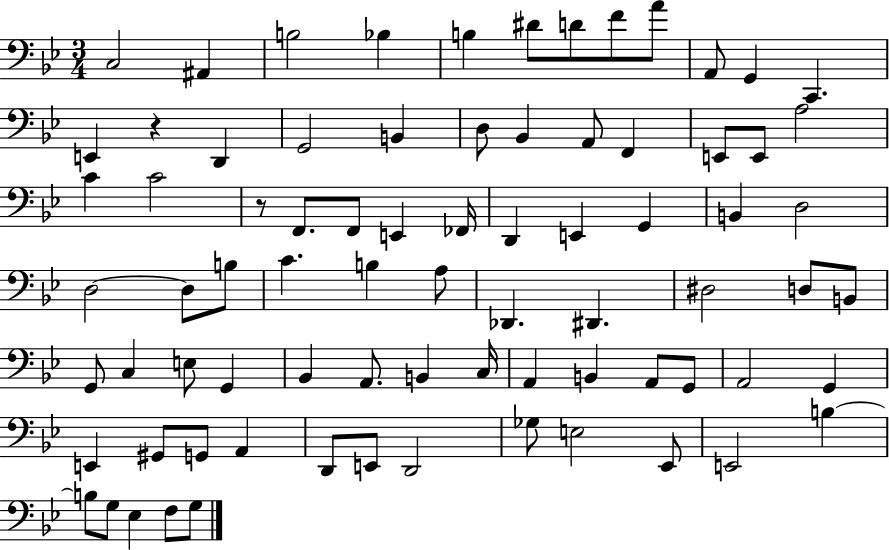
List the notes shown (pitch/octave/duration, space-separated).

C3/h A#2/q B3/h Bb3/q B3/q D#4/e D4/e F4/e A4/e A2/e G2/q C2/q. E2/q R/q D2/q G2/h B2/q D3/e Bb2/q A2/e F2/q E2/e E2/e A3/h C4/q C4/h R/e F2/e. F2/e E2/q Fb2/s D2/q E2/q G2/q B2/q D3/h D3/h D3/e B3/e C4/q. B3/q A3/e Db2/q. D#2/q. D#3/h D3/e B2/e G2/e C3/q E3/e G2/q Bb2/q A2/e. B2/q C3/s A2/q B2/q A2/e G2/e A2/h G2/q E2/q G#2/e G2/e A2/q D2/e E2/e D2/h Gb3/e E3/h Eb2/e E2/h B3/q B3/e G3/e Eb3/q F3/e G3/e